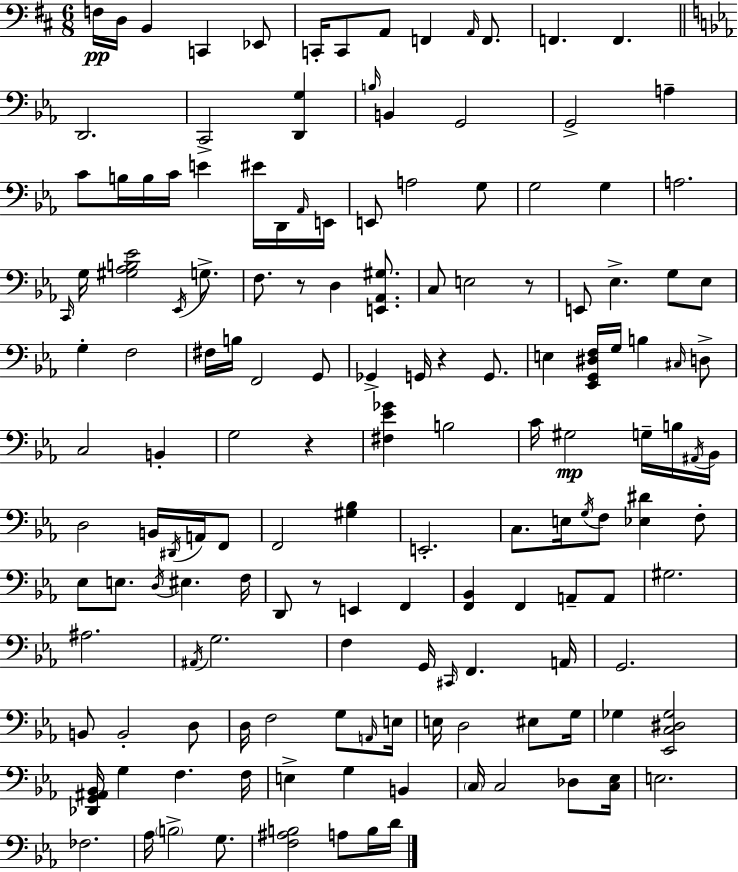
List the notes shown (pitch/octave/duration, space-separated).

F3/s D3/s B2/q C2/q Eb2/e C2/s C2/e A2/e F2/q {A2/s} F2/e. F2/q. F2/q. D2/h. C2/h [D2,G3]/q {B3/s} B2/q G2/h G2/h A3/q C4/e B3/s B3/s C4/s E4/q E#4/s D2/s {Ab2/s} E2/s E2/e A3/h G3/e G3/h G3/q A3/h. {C2/s} G3/s [G#3,Ab3,B3,Eb4]/h {Eb2/s} G3/e. F3/e. R/e D3/q [E2,Ab2,G#3]/e. C3/e E3/h R/e E2/e Eb3/q. G3/e Eb3/e G3/q F3/h F#3/s B3/s F2/h G2/e Gb2/q G2/s R/q G2/e. E3/q [Eb2,G2,D#3,F3]/s G3/s B3/q {C#3/s} D3/e C3/h B2/q G3/h R/q [F#3,Eb4,Gb4]/q B3/h C4/s G#3/h G3/s B3/s {A#2/s} Bb2/s D3/h B2/s {D#2/s} A2/s F2/e F2/h [G#3,Bb3]/q E2/h. C3/e. E3/s {G3/s} F3/e [Eb3,D#4]/q F3/e Eb3/e E3/e. {D3/s} E#3/q. F3/s D2/e R/e E2/q F2/q [F2,Bb2]/q F2/q A2/e A2/e G#3/h. A#3/h. {A#2/s} G3/h. F3/q G2/s {C#2/s} F2/q. A2/s G2/h. B2/e B2/h D3/e D3/s F3/h G3/e {A2/s} E3/s E3/s D3/h E#3/e G3/s Gb3/q [Eb2,C3,D#3,Gb3]/h [Db2,G2,A#2,Bb2]/s G3/q F3/q. F3/s E3/q G3/q B2/q C3/s C3/h Db3/e [C3,Eb3]/s E3/h. Fb3/h. Ab3/s B3/h G3/e. [F3,A#3,B3]/h A3/e B3/s D4/s